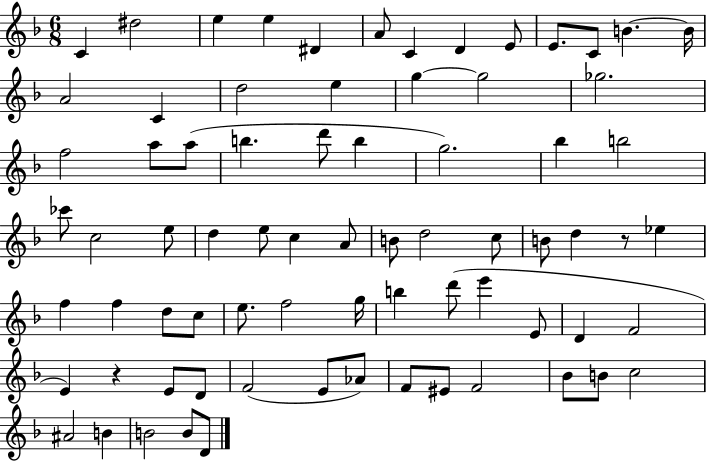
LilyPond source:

{
  \clef treble
  \numericTimeSignature
  \time 6/8
  \key f \major
  c'4 dis''2 | e''4 e''4 dis'4 | a'8 c'4 d'4 e'8 | e'8. c'8 b'4.~ b'16 | \break a'2 c'4 | d''2 e''4 | g''4~ g''2 | ges''2. | \break f''2 a''8 a''8( | b''4. d'''8 b''4 | g''2.) | bes''4 b''2 | \break ces'''8 c''2 e''8 | d''4 e''8 c''4 a'8 | b'8 d''2 c''8 | b'8 d''4 r8 ees''4 | \break f''4 f''4 d''8 c''8 | e''8. f''2 g''16 | b''4 d'''8( e'''4 e'8 | d'4 f'2 | \break e'4) r4 e'8 d'8 | f'2( e'8 aes'8) | f'8 eis'8 f'2 | bes'8 b'8 c''2 | \break ais'2 b'4 | b'2 b'8 d'8 | \bar "|."
}